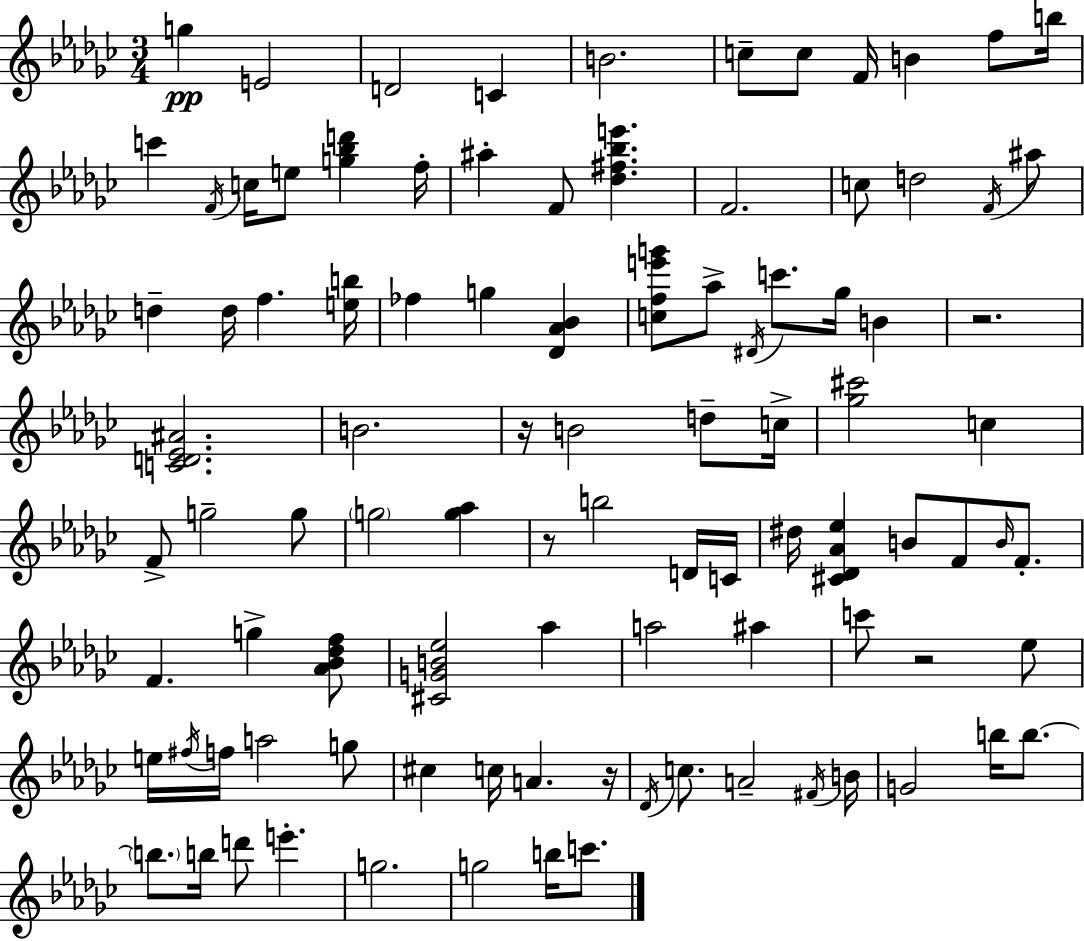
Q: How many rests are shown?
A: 5